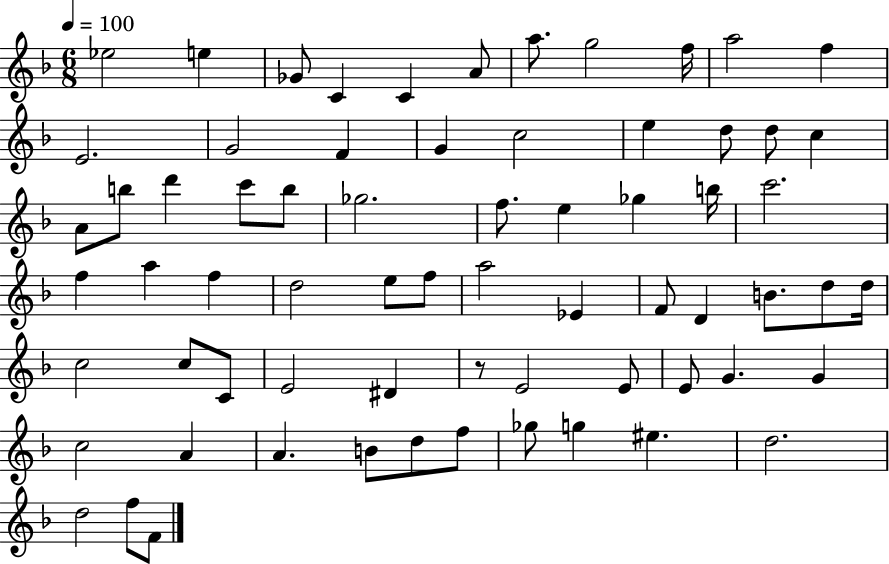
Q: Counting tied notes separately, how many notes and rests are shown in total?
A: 68